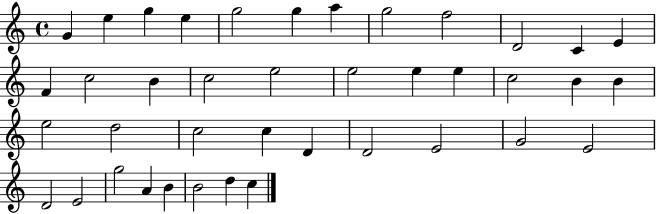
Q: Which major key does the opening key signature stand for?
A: C major